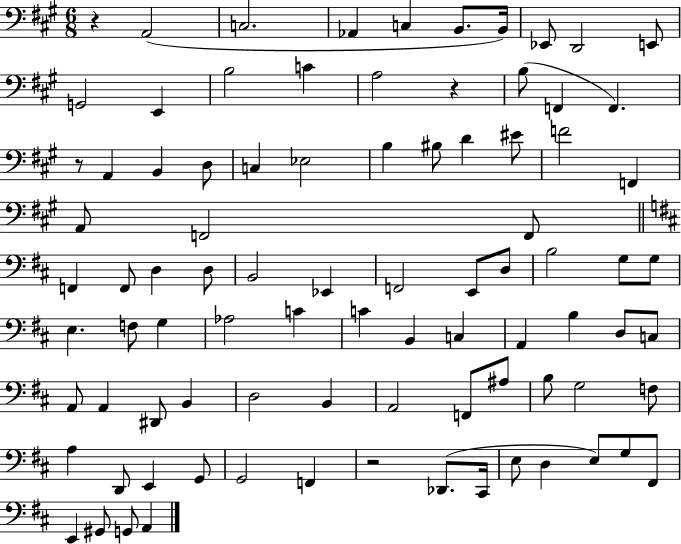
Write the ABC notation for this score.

X:1
T:
M:6/8
L:1/8
K:A clef=bass
z2 (A,,4 | =C,6 | _A,,2 =C,2 B,,3/2 B,,/2) | _E,, D,,4 =E,, |
=G,,4 E,,2 | B,4 =C2 | A,4 z2 | (B, =F,,2 =F,,3) |
z A,,2 B,,2 D, | =C,2 _E,4 | B,2 ^B, D2 ^E | =F4 =F,,2 |
A,, =F,,4 =F,, ||
K:D clef=bass
=F,,2 =F,, D,2 D, | B,,4 _E,,2 | =F,,4 E,, D, | B,4 G, G, |
E,3 =F, G,2 | _A,4 =C2 | =C2 B,,2 =C,2 | A,,2 B,2 D, =C, |
A,, A,,2 ^D,, B,,2 | D,4 B,,2 | A,,4 =F,, ^A, | B, G,4 =F, |
A,2 D,, E,,2 G,, | G,,4 =F,,2 | z4 (_D,,3/2 C,,/2 | E, D,2 E,) G, F,, |
E,,2 ^G,, =G,, A,,2 |]